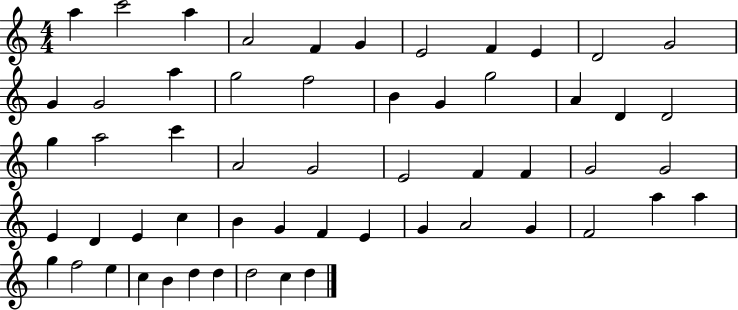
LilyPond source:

{
  \clef treble
  \numericTimeSignature
  \time 4/4
  \key c \major
  a''4 c'''2 a''4 | a'2 f'4 g'4 | e'2 f'4 e'4 | d'2 g'2 | \break g'4 g'2 a''4 | g''2 f''2 | b'4 g'4 g''2 | a'4 d'4 d'2 | \break g''4 a''2 c'''4 | a'2 g'2 | e'2 f'4 f'4 | g'2 g'2 | \break e'4 d'4 e'4 c''4 | b'4 g'4 f'4 e'4 | g'4 a'2 g'4 | f'2 a''4 a''4 | \break g''4 f''2 e''4 | c''4 b'4 d''4 d''4 | d''2 c''4 d''4 | \bar "|."
}